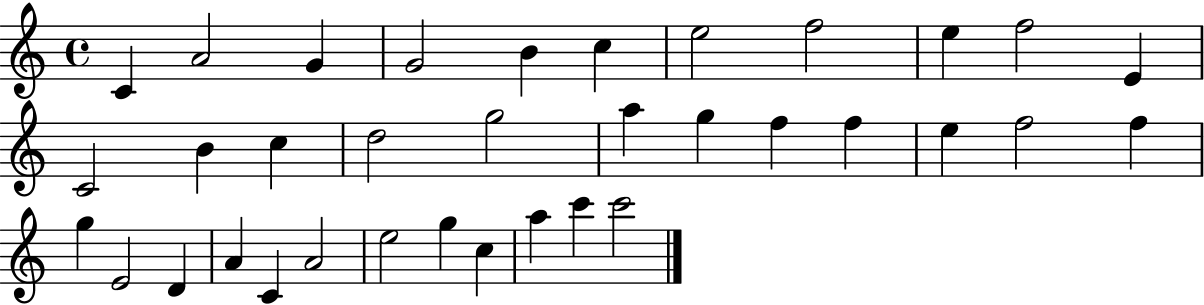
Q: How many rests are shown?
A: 0